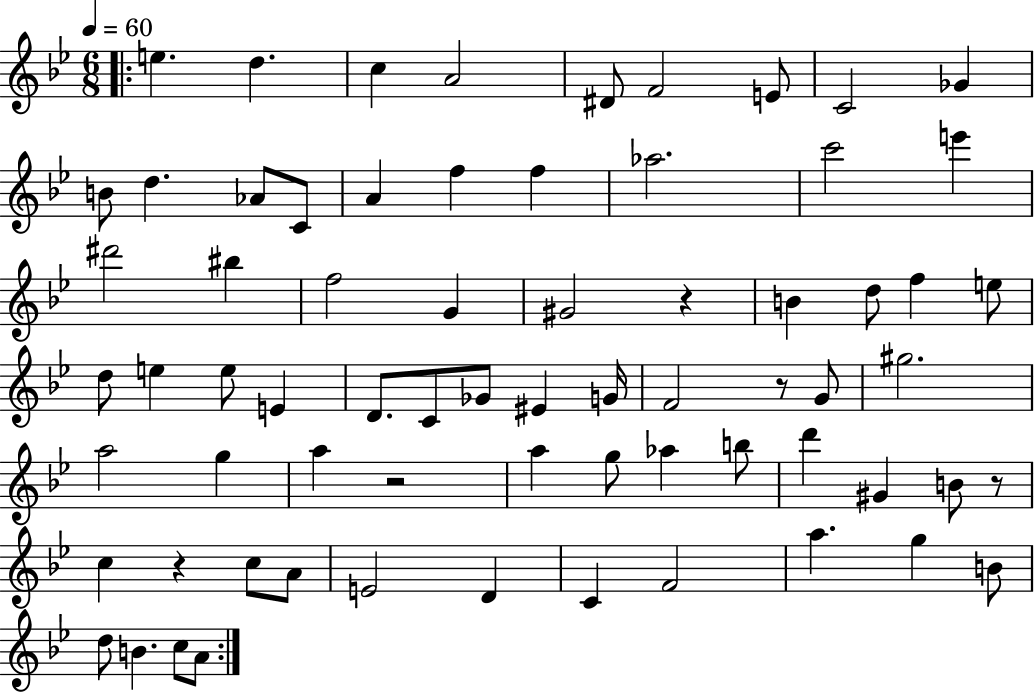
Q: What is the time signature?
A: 6/8